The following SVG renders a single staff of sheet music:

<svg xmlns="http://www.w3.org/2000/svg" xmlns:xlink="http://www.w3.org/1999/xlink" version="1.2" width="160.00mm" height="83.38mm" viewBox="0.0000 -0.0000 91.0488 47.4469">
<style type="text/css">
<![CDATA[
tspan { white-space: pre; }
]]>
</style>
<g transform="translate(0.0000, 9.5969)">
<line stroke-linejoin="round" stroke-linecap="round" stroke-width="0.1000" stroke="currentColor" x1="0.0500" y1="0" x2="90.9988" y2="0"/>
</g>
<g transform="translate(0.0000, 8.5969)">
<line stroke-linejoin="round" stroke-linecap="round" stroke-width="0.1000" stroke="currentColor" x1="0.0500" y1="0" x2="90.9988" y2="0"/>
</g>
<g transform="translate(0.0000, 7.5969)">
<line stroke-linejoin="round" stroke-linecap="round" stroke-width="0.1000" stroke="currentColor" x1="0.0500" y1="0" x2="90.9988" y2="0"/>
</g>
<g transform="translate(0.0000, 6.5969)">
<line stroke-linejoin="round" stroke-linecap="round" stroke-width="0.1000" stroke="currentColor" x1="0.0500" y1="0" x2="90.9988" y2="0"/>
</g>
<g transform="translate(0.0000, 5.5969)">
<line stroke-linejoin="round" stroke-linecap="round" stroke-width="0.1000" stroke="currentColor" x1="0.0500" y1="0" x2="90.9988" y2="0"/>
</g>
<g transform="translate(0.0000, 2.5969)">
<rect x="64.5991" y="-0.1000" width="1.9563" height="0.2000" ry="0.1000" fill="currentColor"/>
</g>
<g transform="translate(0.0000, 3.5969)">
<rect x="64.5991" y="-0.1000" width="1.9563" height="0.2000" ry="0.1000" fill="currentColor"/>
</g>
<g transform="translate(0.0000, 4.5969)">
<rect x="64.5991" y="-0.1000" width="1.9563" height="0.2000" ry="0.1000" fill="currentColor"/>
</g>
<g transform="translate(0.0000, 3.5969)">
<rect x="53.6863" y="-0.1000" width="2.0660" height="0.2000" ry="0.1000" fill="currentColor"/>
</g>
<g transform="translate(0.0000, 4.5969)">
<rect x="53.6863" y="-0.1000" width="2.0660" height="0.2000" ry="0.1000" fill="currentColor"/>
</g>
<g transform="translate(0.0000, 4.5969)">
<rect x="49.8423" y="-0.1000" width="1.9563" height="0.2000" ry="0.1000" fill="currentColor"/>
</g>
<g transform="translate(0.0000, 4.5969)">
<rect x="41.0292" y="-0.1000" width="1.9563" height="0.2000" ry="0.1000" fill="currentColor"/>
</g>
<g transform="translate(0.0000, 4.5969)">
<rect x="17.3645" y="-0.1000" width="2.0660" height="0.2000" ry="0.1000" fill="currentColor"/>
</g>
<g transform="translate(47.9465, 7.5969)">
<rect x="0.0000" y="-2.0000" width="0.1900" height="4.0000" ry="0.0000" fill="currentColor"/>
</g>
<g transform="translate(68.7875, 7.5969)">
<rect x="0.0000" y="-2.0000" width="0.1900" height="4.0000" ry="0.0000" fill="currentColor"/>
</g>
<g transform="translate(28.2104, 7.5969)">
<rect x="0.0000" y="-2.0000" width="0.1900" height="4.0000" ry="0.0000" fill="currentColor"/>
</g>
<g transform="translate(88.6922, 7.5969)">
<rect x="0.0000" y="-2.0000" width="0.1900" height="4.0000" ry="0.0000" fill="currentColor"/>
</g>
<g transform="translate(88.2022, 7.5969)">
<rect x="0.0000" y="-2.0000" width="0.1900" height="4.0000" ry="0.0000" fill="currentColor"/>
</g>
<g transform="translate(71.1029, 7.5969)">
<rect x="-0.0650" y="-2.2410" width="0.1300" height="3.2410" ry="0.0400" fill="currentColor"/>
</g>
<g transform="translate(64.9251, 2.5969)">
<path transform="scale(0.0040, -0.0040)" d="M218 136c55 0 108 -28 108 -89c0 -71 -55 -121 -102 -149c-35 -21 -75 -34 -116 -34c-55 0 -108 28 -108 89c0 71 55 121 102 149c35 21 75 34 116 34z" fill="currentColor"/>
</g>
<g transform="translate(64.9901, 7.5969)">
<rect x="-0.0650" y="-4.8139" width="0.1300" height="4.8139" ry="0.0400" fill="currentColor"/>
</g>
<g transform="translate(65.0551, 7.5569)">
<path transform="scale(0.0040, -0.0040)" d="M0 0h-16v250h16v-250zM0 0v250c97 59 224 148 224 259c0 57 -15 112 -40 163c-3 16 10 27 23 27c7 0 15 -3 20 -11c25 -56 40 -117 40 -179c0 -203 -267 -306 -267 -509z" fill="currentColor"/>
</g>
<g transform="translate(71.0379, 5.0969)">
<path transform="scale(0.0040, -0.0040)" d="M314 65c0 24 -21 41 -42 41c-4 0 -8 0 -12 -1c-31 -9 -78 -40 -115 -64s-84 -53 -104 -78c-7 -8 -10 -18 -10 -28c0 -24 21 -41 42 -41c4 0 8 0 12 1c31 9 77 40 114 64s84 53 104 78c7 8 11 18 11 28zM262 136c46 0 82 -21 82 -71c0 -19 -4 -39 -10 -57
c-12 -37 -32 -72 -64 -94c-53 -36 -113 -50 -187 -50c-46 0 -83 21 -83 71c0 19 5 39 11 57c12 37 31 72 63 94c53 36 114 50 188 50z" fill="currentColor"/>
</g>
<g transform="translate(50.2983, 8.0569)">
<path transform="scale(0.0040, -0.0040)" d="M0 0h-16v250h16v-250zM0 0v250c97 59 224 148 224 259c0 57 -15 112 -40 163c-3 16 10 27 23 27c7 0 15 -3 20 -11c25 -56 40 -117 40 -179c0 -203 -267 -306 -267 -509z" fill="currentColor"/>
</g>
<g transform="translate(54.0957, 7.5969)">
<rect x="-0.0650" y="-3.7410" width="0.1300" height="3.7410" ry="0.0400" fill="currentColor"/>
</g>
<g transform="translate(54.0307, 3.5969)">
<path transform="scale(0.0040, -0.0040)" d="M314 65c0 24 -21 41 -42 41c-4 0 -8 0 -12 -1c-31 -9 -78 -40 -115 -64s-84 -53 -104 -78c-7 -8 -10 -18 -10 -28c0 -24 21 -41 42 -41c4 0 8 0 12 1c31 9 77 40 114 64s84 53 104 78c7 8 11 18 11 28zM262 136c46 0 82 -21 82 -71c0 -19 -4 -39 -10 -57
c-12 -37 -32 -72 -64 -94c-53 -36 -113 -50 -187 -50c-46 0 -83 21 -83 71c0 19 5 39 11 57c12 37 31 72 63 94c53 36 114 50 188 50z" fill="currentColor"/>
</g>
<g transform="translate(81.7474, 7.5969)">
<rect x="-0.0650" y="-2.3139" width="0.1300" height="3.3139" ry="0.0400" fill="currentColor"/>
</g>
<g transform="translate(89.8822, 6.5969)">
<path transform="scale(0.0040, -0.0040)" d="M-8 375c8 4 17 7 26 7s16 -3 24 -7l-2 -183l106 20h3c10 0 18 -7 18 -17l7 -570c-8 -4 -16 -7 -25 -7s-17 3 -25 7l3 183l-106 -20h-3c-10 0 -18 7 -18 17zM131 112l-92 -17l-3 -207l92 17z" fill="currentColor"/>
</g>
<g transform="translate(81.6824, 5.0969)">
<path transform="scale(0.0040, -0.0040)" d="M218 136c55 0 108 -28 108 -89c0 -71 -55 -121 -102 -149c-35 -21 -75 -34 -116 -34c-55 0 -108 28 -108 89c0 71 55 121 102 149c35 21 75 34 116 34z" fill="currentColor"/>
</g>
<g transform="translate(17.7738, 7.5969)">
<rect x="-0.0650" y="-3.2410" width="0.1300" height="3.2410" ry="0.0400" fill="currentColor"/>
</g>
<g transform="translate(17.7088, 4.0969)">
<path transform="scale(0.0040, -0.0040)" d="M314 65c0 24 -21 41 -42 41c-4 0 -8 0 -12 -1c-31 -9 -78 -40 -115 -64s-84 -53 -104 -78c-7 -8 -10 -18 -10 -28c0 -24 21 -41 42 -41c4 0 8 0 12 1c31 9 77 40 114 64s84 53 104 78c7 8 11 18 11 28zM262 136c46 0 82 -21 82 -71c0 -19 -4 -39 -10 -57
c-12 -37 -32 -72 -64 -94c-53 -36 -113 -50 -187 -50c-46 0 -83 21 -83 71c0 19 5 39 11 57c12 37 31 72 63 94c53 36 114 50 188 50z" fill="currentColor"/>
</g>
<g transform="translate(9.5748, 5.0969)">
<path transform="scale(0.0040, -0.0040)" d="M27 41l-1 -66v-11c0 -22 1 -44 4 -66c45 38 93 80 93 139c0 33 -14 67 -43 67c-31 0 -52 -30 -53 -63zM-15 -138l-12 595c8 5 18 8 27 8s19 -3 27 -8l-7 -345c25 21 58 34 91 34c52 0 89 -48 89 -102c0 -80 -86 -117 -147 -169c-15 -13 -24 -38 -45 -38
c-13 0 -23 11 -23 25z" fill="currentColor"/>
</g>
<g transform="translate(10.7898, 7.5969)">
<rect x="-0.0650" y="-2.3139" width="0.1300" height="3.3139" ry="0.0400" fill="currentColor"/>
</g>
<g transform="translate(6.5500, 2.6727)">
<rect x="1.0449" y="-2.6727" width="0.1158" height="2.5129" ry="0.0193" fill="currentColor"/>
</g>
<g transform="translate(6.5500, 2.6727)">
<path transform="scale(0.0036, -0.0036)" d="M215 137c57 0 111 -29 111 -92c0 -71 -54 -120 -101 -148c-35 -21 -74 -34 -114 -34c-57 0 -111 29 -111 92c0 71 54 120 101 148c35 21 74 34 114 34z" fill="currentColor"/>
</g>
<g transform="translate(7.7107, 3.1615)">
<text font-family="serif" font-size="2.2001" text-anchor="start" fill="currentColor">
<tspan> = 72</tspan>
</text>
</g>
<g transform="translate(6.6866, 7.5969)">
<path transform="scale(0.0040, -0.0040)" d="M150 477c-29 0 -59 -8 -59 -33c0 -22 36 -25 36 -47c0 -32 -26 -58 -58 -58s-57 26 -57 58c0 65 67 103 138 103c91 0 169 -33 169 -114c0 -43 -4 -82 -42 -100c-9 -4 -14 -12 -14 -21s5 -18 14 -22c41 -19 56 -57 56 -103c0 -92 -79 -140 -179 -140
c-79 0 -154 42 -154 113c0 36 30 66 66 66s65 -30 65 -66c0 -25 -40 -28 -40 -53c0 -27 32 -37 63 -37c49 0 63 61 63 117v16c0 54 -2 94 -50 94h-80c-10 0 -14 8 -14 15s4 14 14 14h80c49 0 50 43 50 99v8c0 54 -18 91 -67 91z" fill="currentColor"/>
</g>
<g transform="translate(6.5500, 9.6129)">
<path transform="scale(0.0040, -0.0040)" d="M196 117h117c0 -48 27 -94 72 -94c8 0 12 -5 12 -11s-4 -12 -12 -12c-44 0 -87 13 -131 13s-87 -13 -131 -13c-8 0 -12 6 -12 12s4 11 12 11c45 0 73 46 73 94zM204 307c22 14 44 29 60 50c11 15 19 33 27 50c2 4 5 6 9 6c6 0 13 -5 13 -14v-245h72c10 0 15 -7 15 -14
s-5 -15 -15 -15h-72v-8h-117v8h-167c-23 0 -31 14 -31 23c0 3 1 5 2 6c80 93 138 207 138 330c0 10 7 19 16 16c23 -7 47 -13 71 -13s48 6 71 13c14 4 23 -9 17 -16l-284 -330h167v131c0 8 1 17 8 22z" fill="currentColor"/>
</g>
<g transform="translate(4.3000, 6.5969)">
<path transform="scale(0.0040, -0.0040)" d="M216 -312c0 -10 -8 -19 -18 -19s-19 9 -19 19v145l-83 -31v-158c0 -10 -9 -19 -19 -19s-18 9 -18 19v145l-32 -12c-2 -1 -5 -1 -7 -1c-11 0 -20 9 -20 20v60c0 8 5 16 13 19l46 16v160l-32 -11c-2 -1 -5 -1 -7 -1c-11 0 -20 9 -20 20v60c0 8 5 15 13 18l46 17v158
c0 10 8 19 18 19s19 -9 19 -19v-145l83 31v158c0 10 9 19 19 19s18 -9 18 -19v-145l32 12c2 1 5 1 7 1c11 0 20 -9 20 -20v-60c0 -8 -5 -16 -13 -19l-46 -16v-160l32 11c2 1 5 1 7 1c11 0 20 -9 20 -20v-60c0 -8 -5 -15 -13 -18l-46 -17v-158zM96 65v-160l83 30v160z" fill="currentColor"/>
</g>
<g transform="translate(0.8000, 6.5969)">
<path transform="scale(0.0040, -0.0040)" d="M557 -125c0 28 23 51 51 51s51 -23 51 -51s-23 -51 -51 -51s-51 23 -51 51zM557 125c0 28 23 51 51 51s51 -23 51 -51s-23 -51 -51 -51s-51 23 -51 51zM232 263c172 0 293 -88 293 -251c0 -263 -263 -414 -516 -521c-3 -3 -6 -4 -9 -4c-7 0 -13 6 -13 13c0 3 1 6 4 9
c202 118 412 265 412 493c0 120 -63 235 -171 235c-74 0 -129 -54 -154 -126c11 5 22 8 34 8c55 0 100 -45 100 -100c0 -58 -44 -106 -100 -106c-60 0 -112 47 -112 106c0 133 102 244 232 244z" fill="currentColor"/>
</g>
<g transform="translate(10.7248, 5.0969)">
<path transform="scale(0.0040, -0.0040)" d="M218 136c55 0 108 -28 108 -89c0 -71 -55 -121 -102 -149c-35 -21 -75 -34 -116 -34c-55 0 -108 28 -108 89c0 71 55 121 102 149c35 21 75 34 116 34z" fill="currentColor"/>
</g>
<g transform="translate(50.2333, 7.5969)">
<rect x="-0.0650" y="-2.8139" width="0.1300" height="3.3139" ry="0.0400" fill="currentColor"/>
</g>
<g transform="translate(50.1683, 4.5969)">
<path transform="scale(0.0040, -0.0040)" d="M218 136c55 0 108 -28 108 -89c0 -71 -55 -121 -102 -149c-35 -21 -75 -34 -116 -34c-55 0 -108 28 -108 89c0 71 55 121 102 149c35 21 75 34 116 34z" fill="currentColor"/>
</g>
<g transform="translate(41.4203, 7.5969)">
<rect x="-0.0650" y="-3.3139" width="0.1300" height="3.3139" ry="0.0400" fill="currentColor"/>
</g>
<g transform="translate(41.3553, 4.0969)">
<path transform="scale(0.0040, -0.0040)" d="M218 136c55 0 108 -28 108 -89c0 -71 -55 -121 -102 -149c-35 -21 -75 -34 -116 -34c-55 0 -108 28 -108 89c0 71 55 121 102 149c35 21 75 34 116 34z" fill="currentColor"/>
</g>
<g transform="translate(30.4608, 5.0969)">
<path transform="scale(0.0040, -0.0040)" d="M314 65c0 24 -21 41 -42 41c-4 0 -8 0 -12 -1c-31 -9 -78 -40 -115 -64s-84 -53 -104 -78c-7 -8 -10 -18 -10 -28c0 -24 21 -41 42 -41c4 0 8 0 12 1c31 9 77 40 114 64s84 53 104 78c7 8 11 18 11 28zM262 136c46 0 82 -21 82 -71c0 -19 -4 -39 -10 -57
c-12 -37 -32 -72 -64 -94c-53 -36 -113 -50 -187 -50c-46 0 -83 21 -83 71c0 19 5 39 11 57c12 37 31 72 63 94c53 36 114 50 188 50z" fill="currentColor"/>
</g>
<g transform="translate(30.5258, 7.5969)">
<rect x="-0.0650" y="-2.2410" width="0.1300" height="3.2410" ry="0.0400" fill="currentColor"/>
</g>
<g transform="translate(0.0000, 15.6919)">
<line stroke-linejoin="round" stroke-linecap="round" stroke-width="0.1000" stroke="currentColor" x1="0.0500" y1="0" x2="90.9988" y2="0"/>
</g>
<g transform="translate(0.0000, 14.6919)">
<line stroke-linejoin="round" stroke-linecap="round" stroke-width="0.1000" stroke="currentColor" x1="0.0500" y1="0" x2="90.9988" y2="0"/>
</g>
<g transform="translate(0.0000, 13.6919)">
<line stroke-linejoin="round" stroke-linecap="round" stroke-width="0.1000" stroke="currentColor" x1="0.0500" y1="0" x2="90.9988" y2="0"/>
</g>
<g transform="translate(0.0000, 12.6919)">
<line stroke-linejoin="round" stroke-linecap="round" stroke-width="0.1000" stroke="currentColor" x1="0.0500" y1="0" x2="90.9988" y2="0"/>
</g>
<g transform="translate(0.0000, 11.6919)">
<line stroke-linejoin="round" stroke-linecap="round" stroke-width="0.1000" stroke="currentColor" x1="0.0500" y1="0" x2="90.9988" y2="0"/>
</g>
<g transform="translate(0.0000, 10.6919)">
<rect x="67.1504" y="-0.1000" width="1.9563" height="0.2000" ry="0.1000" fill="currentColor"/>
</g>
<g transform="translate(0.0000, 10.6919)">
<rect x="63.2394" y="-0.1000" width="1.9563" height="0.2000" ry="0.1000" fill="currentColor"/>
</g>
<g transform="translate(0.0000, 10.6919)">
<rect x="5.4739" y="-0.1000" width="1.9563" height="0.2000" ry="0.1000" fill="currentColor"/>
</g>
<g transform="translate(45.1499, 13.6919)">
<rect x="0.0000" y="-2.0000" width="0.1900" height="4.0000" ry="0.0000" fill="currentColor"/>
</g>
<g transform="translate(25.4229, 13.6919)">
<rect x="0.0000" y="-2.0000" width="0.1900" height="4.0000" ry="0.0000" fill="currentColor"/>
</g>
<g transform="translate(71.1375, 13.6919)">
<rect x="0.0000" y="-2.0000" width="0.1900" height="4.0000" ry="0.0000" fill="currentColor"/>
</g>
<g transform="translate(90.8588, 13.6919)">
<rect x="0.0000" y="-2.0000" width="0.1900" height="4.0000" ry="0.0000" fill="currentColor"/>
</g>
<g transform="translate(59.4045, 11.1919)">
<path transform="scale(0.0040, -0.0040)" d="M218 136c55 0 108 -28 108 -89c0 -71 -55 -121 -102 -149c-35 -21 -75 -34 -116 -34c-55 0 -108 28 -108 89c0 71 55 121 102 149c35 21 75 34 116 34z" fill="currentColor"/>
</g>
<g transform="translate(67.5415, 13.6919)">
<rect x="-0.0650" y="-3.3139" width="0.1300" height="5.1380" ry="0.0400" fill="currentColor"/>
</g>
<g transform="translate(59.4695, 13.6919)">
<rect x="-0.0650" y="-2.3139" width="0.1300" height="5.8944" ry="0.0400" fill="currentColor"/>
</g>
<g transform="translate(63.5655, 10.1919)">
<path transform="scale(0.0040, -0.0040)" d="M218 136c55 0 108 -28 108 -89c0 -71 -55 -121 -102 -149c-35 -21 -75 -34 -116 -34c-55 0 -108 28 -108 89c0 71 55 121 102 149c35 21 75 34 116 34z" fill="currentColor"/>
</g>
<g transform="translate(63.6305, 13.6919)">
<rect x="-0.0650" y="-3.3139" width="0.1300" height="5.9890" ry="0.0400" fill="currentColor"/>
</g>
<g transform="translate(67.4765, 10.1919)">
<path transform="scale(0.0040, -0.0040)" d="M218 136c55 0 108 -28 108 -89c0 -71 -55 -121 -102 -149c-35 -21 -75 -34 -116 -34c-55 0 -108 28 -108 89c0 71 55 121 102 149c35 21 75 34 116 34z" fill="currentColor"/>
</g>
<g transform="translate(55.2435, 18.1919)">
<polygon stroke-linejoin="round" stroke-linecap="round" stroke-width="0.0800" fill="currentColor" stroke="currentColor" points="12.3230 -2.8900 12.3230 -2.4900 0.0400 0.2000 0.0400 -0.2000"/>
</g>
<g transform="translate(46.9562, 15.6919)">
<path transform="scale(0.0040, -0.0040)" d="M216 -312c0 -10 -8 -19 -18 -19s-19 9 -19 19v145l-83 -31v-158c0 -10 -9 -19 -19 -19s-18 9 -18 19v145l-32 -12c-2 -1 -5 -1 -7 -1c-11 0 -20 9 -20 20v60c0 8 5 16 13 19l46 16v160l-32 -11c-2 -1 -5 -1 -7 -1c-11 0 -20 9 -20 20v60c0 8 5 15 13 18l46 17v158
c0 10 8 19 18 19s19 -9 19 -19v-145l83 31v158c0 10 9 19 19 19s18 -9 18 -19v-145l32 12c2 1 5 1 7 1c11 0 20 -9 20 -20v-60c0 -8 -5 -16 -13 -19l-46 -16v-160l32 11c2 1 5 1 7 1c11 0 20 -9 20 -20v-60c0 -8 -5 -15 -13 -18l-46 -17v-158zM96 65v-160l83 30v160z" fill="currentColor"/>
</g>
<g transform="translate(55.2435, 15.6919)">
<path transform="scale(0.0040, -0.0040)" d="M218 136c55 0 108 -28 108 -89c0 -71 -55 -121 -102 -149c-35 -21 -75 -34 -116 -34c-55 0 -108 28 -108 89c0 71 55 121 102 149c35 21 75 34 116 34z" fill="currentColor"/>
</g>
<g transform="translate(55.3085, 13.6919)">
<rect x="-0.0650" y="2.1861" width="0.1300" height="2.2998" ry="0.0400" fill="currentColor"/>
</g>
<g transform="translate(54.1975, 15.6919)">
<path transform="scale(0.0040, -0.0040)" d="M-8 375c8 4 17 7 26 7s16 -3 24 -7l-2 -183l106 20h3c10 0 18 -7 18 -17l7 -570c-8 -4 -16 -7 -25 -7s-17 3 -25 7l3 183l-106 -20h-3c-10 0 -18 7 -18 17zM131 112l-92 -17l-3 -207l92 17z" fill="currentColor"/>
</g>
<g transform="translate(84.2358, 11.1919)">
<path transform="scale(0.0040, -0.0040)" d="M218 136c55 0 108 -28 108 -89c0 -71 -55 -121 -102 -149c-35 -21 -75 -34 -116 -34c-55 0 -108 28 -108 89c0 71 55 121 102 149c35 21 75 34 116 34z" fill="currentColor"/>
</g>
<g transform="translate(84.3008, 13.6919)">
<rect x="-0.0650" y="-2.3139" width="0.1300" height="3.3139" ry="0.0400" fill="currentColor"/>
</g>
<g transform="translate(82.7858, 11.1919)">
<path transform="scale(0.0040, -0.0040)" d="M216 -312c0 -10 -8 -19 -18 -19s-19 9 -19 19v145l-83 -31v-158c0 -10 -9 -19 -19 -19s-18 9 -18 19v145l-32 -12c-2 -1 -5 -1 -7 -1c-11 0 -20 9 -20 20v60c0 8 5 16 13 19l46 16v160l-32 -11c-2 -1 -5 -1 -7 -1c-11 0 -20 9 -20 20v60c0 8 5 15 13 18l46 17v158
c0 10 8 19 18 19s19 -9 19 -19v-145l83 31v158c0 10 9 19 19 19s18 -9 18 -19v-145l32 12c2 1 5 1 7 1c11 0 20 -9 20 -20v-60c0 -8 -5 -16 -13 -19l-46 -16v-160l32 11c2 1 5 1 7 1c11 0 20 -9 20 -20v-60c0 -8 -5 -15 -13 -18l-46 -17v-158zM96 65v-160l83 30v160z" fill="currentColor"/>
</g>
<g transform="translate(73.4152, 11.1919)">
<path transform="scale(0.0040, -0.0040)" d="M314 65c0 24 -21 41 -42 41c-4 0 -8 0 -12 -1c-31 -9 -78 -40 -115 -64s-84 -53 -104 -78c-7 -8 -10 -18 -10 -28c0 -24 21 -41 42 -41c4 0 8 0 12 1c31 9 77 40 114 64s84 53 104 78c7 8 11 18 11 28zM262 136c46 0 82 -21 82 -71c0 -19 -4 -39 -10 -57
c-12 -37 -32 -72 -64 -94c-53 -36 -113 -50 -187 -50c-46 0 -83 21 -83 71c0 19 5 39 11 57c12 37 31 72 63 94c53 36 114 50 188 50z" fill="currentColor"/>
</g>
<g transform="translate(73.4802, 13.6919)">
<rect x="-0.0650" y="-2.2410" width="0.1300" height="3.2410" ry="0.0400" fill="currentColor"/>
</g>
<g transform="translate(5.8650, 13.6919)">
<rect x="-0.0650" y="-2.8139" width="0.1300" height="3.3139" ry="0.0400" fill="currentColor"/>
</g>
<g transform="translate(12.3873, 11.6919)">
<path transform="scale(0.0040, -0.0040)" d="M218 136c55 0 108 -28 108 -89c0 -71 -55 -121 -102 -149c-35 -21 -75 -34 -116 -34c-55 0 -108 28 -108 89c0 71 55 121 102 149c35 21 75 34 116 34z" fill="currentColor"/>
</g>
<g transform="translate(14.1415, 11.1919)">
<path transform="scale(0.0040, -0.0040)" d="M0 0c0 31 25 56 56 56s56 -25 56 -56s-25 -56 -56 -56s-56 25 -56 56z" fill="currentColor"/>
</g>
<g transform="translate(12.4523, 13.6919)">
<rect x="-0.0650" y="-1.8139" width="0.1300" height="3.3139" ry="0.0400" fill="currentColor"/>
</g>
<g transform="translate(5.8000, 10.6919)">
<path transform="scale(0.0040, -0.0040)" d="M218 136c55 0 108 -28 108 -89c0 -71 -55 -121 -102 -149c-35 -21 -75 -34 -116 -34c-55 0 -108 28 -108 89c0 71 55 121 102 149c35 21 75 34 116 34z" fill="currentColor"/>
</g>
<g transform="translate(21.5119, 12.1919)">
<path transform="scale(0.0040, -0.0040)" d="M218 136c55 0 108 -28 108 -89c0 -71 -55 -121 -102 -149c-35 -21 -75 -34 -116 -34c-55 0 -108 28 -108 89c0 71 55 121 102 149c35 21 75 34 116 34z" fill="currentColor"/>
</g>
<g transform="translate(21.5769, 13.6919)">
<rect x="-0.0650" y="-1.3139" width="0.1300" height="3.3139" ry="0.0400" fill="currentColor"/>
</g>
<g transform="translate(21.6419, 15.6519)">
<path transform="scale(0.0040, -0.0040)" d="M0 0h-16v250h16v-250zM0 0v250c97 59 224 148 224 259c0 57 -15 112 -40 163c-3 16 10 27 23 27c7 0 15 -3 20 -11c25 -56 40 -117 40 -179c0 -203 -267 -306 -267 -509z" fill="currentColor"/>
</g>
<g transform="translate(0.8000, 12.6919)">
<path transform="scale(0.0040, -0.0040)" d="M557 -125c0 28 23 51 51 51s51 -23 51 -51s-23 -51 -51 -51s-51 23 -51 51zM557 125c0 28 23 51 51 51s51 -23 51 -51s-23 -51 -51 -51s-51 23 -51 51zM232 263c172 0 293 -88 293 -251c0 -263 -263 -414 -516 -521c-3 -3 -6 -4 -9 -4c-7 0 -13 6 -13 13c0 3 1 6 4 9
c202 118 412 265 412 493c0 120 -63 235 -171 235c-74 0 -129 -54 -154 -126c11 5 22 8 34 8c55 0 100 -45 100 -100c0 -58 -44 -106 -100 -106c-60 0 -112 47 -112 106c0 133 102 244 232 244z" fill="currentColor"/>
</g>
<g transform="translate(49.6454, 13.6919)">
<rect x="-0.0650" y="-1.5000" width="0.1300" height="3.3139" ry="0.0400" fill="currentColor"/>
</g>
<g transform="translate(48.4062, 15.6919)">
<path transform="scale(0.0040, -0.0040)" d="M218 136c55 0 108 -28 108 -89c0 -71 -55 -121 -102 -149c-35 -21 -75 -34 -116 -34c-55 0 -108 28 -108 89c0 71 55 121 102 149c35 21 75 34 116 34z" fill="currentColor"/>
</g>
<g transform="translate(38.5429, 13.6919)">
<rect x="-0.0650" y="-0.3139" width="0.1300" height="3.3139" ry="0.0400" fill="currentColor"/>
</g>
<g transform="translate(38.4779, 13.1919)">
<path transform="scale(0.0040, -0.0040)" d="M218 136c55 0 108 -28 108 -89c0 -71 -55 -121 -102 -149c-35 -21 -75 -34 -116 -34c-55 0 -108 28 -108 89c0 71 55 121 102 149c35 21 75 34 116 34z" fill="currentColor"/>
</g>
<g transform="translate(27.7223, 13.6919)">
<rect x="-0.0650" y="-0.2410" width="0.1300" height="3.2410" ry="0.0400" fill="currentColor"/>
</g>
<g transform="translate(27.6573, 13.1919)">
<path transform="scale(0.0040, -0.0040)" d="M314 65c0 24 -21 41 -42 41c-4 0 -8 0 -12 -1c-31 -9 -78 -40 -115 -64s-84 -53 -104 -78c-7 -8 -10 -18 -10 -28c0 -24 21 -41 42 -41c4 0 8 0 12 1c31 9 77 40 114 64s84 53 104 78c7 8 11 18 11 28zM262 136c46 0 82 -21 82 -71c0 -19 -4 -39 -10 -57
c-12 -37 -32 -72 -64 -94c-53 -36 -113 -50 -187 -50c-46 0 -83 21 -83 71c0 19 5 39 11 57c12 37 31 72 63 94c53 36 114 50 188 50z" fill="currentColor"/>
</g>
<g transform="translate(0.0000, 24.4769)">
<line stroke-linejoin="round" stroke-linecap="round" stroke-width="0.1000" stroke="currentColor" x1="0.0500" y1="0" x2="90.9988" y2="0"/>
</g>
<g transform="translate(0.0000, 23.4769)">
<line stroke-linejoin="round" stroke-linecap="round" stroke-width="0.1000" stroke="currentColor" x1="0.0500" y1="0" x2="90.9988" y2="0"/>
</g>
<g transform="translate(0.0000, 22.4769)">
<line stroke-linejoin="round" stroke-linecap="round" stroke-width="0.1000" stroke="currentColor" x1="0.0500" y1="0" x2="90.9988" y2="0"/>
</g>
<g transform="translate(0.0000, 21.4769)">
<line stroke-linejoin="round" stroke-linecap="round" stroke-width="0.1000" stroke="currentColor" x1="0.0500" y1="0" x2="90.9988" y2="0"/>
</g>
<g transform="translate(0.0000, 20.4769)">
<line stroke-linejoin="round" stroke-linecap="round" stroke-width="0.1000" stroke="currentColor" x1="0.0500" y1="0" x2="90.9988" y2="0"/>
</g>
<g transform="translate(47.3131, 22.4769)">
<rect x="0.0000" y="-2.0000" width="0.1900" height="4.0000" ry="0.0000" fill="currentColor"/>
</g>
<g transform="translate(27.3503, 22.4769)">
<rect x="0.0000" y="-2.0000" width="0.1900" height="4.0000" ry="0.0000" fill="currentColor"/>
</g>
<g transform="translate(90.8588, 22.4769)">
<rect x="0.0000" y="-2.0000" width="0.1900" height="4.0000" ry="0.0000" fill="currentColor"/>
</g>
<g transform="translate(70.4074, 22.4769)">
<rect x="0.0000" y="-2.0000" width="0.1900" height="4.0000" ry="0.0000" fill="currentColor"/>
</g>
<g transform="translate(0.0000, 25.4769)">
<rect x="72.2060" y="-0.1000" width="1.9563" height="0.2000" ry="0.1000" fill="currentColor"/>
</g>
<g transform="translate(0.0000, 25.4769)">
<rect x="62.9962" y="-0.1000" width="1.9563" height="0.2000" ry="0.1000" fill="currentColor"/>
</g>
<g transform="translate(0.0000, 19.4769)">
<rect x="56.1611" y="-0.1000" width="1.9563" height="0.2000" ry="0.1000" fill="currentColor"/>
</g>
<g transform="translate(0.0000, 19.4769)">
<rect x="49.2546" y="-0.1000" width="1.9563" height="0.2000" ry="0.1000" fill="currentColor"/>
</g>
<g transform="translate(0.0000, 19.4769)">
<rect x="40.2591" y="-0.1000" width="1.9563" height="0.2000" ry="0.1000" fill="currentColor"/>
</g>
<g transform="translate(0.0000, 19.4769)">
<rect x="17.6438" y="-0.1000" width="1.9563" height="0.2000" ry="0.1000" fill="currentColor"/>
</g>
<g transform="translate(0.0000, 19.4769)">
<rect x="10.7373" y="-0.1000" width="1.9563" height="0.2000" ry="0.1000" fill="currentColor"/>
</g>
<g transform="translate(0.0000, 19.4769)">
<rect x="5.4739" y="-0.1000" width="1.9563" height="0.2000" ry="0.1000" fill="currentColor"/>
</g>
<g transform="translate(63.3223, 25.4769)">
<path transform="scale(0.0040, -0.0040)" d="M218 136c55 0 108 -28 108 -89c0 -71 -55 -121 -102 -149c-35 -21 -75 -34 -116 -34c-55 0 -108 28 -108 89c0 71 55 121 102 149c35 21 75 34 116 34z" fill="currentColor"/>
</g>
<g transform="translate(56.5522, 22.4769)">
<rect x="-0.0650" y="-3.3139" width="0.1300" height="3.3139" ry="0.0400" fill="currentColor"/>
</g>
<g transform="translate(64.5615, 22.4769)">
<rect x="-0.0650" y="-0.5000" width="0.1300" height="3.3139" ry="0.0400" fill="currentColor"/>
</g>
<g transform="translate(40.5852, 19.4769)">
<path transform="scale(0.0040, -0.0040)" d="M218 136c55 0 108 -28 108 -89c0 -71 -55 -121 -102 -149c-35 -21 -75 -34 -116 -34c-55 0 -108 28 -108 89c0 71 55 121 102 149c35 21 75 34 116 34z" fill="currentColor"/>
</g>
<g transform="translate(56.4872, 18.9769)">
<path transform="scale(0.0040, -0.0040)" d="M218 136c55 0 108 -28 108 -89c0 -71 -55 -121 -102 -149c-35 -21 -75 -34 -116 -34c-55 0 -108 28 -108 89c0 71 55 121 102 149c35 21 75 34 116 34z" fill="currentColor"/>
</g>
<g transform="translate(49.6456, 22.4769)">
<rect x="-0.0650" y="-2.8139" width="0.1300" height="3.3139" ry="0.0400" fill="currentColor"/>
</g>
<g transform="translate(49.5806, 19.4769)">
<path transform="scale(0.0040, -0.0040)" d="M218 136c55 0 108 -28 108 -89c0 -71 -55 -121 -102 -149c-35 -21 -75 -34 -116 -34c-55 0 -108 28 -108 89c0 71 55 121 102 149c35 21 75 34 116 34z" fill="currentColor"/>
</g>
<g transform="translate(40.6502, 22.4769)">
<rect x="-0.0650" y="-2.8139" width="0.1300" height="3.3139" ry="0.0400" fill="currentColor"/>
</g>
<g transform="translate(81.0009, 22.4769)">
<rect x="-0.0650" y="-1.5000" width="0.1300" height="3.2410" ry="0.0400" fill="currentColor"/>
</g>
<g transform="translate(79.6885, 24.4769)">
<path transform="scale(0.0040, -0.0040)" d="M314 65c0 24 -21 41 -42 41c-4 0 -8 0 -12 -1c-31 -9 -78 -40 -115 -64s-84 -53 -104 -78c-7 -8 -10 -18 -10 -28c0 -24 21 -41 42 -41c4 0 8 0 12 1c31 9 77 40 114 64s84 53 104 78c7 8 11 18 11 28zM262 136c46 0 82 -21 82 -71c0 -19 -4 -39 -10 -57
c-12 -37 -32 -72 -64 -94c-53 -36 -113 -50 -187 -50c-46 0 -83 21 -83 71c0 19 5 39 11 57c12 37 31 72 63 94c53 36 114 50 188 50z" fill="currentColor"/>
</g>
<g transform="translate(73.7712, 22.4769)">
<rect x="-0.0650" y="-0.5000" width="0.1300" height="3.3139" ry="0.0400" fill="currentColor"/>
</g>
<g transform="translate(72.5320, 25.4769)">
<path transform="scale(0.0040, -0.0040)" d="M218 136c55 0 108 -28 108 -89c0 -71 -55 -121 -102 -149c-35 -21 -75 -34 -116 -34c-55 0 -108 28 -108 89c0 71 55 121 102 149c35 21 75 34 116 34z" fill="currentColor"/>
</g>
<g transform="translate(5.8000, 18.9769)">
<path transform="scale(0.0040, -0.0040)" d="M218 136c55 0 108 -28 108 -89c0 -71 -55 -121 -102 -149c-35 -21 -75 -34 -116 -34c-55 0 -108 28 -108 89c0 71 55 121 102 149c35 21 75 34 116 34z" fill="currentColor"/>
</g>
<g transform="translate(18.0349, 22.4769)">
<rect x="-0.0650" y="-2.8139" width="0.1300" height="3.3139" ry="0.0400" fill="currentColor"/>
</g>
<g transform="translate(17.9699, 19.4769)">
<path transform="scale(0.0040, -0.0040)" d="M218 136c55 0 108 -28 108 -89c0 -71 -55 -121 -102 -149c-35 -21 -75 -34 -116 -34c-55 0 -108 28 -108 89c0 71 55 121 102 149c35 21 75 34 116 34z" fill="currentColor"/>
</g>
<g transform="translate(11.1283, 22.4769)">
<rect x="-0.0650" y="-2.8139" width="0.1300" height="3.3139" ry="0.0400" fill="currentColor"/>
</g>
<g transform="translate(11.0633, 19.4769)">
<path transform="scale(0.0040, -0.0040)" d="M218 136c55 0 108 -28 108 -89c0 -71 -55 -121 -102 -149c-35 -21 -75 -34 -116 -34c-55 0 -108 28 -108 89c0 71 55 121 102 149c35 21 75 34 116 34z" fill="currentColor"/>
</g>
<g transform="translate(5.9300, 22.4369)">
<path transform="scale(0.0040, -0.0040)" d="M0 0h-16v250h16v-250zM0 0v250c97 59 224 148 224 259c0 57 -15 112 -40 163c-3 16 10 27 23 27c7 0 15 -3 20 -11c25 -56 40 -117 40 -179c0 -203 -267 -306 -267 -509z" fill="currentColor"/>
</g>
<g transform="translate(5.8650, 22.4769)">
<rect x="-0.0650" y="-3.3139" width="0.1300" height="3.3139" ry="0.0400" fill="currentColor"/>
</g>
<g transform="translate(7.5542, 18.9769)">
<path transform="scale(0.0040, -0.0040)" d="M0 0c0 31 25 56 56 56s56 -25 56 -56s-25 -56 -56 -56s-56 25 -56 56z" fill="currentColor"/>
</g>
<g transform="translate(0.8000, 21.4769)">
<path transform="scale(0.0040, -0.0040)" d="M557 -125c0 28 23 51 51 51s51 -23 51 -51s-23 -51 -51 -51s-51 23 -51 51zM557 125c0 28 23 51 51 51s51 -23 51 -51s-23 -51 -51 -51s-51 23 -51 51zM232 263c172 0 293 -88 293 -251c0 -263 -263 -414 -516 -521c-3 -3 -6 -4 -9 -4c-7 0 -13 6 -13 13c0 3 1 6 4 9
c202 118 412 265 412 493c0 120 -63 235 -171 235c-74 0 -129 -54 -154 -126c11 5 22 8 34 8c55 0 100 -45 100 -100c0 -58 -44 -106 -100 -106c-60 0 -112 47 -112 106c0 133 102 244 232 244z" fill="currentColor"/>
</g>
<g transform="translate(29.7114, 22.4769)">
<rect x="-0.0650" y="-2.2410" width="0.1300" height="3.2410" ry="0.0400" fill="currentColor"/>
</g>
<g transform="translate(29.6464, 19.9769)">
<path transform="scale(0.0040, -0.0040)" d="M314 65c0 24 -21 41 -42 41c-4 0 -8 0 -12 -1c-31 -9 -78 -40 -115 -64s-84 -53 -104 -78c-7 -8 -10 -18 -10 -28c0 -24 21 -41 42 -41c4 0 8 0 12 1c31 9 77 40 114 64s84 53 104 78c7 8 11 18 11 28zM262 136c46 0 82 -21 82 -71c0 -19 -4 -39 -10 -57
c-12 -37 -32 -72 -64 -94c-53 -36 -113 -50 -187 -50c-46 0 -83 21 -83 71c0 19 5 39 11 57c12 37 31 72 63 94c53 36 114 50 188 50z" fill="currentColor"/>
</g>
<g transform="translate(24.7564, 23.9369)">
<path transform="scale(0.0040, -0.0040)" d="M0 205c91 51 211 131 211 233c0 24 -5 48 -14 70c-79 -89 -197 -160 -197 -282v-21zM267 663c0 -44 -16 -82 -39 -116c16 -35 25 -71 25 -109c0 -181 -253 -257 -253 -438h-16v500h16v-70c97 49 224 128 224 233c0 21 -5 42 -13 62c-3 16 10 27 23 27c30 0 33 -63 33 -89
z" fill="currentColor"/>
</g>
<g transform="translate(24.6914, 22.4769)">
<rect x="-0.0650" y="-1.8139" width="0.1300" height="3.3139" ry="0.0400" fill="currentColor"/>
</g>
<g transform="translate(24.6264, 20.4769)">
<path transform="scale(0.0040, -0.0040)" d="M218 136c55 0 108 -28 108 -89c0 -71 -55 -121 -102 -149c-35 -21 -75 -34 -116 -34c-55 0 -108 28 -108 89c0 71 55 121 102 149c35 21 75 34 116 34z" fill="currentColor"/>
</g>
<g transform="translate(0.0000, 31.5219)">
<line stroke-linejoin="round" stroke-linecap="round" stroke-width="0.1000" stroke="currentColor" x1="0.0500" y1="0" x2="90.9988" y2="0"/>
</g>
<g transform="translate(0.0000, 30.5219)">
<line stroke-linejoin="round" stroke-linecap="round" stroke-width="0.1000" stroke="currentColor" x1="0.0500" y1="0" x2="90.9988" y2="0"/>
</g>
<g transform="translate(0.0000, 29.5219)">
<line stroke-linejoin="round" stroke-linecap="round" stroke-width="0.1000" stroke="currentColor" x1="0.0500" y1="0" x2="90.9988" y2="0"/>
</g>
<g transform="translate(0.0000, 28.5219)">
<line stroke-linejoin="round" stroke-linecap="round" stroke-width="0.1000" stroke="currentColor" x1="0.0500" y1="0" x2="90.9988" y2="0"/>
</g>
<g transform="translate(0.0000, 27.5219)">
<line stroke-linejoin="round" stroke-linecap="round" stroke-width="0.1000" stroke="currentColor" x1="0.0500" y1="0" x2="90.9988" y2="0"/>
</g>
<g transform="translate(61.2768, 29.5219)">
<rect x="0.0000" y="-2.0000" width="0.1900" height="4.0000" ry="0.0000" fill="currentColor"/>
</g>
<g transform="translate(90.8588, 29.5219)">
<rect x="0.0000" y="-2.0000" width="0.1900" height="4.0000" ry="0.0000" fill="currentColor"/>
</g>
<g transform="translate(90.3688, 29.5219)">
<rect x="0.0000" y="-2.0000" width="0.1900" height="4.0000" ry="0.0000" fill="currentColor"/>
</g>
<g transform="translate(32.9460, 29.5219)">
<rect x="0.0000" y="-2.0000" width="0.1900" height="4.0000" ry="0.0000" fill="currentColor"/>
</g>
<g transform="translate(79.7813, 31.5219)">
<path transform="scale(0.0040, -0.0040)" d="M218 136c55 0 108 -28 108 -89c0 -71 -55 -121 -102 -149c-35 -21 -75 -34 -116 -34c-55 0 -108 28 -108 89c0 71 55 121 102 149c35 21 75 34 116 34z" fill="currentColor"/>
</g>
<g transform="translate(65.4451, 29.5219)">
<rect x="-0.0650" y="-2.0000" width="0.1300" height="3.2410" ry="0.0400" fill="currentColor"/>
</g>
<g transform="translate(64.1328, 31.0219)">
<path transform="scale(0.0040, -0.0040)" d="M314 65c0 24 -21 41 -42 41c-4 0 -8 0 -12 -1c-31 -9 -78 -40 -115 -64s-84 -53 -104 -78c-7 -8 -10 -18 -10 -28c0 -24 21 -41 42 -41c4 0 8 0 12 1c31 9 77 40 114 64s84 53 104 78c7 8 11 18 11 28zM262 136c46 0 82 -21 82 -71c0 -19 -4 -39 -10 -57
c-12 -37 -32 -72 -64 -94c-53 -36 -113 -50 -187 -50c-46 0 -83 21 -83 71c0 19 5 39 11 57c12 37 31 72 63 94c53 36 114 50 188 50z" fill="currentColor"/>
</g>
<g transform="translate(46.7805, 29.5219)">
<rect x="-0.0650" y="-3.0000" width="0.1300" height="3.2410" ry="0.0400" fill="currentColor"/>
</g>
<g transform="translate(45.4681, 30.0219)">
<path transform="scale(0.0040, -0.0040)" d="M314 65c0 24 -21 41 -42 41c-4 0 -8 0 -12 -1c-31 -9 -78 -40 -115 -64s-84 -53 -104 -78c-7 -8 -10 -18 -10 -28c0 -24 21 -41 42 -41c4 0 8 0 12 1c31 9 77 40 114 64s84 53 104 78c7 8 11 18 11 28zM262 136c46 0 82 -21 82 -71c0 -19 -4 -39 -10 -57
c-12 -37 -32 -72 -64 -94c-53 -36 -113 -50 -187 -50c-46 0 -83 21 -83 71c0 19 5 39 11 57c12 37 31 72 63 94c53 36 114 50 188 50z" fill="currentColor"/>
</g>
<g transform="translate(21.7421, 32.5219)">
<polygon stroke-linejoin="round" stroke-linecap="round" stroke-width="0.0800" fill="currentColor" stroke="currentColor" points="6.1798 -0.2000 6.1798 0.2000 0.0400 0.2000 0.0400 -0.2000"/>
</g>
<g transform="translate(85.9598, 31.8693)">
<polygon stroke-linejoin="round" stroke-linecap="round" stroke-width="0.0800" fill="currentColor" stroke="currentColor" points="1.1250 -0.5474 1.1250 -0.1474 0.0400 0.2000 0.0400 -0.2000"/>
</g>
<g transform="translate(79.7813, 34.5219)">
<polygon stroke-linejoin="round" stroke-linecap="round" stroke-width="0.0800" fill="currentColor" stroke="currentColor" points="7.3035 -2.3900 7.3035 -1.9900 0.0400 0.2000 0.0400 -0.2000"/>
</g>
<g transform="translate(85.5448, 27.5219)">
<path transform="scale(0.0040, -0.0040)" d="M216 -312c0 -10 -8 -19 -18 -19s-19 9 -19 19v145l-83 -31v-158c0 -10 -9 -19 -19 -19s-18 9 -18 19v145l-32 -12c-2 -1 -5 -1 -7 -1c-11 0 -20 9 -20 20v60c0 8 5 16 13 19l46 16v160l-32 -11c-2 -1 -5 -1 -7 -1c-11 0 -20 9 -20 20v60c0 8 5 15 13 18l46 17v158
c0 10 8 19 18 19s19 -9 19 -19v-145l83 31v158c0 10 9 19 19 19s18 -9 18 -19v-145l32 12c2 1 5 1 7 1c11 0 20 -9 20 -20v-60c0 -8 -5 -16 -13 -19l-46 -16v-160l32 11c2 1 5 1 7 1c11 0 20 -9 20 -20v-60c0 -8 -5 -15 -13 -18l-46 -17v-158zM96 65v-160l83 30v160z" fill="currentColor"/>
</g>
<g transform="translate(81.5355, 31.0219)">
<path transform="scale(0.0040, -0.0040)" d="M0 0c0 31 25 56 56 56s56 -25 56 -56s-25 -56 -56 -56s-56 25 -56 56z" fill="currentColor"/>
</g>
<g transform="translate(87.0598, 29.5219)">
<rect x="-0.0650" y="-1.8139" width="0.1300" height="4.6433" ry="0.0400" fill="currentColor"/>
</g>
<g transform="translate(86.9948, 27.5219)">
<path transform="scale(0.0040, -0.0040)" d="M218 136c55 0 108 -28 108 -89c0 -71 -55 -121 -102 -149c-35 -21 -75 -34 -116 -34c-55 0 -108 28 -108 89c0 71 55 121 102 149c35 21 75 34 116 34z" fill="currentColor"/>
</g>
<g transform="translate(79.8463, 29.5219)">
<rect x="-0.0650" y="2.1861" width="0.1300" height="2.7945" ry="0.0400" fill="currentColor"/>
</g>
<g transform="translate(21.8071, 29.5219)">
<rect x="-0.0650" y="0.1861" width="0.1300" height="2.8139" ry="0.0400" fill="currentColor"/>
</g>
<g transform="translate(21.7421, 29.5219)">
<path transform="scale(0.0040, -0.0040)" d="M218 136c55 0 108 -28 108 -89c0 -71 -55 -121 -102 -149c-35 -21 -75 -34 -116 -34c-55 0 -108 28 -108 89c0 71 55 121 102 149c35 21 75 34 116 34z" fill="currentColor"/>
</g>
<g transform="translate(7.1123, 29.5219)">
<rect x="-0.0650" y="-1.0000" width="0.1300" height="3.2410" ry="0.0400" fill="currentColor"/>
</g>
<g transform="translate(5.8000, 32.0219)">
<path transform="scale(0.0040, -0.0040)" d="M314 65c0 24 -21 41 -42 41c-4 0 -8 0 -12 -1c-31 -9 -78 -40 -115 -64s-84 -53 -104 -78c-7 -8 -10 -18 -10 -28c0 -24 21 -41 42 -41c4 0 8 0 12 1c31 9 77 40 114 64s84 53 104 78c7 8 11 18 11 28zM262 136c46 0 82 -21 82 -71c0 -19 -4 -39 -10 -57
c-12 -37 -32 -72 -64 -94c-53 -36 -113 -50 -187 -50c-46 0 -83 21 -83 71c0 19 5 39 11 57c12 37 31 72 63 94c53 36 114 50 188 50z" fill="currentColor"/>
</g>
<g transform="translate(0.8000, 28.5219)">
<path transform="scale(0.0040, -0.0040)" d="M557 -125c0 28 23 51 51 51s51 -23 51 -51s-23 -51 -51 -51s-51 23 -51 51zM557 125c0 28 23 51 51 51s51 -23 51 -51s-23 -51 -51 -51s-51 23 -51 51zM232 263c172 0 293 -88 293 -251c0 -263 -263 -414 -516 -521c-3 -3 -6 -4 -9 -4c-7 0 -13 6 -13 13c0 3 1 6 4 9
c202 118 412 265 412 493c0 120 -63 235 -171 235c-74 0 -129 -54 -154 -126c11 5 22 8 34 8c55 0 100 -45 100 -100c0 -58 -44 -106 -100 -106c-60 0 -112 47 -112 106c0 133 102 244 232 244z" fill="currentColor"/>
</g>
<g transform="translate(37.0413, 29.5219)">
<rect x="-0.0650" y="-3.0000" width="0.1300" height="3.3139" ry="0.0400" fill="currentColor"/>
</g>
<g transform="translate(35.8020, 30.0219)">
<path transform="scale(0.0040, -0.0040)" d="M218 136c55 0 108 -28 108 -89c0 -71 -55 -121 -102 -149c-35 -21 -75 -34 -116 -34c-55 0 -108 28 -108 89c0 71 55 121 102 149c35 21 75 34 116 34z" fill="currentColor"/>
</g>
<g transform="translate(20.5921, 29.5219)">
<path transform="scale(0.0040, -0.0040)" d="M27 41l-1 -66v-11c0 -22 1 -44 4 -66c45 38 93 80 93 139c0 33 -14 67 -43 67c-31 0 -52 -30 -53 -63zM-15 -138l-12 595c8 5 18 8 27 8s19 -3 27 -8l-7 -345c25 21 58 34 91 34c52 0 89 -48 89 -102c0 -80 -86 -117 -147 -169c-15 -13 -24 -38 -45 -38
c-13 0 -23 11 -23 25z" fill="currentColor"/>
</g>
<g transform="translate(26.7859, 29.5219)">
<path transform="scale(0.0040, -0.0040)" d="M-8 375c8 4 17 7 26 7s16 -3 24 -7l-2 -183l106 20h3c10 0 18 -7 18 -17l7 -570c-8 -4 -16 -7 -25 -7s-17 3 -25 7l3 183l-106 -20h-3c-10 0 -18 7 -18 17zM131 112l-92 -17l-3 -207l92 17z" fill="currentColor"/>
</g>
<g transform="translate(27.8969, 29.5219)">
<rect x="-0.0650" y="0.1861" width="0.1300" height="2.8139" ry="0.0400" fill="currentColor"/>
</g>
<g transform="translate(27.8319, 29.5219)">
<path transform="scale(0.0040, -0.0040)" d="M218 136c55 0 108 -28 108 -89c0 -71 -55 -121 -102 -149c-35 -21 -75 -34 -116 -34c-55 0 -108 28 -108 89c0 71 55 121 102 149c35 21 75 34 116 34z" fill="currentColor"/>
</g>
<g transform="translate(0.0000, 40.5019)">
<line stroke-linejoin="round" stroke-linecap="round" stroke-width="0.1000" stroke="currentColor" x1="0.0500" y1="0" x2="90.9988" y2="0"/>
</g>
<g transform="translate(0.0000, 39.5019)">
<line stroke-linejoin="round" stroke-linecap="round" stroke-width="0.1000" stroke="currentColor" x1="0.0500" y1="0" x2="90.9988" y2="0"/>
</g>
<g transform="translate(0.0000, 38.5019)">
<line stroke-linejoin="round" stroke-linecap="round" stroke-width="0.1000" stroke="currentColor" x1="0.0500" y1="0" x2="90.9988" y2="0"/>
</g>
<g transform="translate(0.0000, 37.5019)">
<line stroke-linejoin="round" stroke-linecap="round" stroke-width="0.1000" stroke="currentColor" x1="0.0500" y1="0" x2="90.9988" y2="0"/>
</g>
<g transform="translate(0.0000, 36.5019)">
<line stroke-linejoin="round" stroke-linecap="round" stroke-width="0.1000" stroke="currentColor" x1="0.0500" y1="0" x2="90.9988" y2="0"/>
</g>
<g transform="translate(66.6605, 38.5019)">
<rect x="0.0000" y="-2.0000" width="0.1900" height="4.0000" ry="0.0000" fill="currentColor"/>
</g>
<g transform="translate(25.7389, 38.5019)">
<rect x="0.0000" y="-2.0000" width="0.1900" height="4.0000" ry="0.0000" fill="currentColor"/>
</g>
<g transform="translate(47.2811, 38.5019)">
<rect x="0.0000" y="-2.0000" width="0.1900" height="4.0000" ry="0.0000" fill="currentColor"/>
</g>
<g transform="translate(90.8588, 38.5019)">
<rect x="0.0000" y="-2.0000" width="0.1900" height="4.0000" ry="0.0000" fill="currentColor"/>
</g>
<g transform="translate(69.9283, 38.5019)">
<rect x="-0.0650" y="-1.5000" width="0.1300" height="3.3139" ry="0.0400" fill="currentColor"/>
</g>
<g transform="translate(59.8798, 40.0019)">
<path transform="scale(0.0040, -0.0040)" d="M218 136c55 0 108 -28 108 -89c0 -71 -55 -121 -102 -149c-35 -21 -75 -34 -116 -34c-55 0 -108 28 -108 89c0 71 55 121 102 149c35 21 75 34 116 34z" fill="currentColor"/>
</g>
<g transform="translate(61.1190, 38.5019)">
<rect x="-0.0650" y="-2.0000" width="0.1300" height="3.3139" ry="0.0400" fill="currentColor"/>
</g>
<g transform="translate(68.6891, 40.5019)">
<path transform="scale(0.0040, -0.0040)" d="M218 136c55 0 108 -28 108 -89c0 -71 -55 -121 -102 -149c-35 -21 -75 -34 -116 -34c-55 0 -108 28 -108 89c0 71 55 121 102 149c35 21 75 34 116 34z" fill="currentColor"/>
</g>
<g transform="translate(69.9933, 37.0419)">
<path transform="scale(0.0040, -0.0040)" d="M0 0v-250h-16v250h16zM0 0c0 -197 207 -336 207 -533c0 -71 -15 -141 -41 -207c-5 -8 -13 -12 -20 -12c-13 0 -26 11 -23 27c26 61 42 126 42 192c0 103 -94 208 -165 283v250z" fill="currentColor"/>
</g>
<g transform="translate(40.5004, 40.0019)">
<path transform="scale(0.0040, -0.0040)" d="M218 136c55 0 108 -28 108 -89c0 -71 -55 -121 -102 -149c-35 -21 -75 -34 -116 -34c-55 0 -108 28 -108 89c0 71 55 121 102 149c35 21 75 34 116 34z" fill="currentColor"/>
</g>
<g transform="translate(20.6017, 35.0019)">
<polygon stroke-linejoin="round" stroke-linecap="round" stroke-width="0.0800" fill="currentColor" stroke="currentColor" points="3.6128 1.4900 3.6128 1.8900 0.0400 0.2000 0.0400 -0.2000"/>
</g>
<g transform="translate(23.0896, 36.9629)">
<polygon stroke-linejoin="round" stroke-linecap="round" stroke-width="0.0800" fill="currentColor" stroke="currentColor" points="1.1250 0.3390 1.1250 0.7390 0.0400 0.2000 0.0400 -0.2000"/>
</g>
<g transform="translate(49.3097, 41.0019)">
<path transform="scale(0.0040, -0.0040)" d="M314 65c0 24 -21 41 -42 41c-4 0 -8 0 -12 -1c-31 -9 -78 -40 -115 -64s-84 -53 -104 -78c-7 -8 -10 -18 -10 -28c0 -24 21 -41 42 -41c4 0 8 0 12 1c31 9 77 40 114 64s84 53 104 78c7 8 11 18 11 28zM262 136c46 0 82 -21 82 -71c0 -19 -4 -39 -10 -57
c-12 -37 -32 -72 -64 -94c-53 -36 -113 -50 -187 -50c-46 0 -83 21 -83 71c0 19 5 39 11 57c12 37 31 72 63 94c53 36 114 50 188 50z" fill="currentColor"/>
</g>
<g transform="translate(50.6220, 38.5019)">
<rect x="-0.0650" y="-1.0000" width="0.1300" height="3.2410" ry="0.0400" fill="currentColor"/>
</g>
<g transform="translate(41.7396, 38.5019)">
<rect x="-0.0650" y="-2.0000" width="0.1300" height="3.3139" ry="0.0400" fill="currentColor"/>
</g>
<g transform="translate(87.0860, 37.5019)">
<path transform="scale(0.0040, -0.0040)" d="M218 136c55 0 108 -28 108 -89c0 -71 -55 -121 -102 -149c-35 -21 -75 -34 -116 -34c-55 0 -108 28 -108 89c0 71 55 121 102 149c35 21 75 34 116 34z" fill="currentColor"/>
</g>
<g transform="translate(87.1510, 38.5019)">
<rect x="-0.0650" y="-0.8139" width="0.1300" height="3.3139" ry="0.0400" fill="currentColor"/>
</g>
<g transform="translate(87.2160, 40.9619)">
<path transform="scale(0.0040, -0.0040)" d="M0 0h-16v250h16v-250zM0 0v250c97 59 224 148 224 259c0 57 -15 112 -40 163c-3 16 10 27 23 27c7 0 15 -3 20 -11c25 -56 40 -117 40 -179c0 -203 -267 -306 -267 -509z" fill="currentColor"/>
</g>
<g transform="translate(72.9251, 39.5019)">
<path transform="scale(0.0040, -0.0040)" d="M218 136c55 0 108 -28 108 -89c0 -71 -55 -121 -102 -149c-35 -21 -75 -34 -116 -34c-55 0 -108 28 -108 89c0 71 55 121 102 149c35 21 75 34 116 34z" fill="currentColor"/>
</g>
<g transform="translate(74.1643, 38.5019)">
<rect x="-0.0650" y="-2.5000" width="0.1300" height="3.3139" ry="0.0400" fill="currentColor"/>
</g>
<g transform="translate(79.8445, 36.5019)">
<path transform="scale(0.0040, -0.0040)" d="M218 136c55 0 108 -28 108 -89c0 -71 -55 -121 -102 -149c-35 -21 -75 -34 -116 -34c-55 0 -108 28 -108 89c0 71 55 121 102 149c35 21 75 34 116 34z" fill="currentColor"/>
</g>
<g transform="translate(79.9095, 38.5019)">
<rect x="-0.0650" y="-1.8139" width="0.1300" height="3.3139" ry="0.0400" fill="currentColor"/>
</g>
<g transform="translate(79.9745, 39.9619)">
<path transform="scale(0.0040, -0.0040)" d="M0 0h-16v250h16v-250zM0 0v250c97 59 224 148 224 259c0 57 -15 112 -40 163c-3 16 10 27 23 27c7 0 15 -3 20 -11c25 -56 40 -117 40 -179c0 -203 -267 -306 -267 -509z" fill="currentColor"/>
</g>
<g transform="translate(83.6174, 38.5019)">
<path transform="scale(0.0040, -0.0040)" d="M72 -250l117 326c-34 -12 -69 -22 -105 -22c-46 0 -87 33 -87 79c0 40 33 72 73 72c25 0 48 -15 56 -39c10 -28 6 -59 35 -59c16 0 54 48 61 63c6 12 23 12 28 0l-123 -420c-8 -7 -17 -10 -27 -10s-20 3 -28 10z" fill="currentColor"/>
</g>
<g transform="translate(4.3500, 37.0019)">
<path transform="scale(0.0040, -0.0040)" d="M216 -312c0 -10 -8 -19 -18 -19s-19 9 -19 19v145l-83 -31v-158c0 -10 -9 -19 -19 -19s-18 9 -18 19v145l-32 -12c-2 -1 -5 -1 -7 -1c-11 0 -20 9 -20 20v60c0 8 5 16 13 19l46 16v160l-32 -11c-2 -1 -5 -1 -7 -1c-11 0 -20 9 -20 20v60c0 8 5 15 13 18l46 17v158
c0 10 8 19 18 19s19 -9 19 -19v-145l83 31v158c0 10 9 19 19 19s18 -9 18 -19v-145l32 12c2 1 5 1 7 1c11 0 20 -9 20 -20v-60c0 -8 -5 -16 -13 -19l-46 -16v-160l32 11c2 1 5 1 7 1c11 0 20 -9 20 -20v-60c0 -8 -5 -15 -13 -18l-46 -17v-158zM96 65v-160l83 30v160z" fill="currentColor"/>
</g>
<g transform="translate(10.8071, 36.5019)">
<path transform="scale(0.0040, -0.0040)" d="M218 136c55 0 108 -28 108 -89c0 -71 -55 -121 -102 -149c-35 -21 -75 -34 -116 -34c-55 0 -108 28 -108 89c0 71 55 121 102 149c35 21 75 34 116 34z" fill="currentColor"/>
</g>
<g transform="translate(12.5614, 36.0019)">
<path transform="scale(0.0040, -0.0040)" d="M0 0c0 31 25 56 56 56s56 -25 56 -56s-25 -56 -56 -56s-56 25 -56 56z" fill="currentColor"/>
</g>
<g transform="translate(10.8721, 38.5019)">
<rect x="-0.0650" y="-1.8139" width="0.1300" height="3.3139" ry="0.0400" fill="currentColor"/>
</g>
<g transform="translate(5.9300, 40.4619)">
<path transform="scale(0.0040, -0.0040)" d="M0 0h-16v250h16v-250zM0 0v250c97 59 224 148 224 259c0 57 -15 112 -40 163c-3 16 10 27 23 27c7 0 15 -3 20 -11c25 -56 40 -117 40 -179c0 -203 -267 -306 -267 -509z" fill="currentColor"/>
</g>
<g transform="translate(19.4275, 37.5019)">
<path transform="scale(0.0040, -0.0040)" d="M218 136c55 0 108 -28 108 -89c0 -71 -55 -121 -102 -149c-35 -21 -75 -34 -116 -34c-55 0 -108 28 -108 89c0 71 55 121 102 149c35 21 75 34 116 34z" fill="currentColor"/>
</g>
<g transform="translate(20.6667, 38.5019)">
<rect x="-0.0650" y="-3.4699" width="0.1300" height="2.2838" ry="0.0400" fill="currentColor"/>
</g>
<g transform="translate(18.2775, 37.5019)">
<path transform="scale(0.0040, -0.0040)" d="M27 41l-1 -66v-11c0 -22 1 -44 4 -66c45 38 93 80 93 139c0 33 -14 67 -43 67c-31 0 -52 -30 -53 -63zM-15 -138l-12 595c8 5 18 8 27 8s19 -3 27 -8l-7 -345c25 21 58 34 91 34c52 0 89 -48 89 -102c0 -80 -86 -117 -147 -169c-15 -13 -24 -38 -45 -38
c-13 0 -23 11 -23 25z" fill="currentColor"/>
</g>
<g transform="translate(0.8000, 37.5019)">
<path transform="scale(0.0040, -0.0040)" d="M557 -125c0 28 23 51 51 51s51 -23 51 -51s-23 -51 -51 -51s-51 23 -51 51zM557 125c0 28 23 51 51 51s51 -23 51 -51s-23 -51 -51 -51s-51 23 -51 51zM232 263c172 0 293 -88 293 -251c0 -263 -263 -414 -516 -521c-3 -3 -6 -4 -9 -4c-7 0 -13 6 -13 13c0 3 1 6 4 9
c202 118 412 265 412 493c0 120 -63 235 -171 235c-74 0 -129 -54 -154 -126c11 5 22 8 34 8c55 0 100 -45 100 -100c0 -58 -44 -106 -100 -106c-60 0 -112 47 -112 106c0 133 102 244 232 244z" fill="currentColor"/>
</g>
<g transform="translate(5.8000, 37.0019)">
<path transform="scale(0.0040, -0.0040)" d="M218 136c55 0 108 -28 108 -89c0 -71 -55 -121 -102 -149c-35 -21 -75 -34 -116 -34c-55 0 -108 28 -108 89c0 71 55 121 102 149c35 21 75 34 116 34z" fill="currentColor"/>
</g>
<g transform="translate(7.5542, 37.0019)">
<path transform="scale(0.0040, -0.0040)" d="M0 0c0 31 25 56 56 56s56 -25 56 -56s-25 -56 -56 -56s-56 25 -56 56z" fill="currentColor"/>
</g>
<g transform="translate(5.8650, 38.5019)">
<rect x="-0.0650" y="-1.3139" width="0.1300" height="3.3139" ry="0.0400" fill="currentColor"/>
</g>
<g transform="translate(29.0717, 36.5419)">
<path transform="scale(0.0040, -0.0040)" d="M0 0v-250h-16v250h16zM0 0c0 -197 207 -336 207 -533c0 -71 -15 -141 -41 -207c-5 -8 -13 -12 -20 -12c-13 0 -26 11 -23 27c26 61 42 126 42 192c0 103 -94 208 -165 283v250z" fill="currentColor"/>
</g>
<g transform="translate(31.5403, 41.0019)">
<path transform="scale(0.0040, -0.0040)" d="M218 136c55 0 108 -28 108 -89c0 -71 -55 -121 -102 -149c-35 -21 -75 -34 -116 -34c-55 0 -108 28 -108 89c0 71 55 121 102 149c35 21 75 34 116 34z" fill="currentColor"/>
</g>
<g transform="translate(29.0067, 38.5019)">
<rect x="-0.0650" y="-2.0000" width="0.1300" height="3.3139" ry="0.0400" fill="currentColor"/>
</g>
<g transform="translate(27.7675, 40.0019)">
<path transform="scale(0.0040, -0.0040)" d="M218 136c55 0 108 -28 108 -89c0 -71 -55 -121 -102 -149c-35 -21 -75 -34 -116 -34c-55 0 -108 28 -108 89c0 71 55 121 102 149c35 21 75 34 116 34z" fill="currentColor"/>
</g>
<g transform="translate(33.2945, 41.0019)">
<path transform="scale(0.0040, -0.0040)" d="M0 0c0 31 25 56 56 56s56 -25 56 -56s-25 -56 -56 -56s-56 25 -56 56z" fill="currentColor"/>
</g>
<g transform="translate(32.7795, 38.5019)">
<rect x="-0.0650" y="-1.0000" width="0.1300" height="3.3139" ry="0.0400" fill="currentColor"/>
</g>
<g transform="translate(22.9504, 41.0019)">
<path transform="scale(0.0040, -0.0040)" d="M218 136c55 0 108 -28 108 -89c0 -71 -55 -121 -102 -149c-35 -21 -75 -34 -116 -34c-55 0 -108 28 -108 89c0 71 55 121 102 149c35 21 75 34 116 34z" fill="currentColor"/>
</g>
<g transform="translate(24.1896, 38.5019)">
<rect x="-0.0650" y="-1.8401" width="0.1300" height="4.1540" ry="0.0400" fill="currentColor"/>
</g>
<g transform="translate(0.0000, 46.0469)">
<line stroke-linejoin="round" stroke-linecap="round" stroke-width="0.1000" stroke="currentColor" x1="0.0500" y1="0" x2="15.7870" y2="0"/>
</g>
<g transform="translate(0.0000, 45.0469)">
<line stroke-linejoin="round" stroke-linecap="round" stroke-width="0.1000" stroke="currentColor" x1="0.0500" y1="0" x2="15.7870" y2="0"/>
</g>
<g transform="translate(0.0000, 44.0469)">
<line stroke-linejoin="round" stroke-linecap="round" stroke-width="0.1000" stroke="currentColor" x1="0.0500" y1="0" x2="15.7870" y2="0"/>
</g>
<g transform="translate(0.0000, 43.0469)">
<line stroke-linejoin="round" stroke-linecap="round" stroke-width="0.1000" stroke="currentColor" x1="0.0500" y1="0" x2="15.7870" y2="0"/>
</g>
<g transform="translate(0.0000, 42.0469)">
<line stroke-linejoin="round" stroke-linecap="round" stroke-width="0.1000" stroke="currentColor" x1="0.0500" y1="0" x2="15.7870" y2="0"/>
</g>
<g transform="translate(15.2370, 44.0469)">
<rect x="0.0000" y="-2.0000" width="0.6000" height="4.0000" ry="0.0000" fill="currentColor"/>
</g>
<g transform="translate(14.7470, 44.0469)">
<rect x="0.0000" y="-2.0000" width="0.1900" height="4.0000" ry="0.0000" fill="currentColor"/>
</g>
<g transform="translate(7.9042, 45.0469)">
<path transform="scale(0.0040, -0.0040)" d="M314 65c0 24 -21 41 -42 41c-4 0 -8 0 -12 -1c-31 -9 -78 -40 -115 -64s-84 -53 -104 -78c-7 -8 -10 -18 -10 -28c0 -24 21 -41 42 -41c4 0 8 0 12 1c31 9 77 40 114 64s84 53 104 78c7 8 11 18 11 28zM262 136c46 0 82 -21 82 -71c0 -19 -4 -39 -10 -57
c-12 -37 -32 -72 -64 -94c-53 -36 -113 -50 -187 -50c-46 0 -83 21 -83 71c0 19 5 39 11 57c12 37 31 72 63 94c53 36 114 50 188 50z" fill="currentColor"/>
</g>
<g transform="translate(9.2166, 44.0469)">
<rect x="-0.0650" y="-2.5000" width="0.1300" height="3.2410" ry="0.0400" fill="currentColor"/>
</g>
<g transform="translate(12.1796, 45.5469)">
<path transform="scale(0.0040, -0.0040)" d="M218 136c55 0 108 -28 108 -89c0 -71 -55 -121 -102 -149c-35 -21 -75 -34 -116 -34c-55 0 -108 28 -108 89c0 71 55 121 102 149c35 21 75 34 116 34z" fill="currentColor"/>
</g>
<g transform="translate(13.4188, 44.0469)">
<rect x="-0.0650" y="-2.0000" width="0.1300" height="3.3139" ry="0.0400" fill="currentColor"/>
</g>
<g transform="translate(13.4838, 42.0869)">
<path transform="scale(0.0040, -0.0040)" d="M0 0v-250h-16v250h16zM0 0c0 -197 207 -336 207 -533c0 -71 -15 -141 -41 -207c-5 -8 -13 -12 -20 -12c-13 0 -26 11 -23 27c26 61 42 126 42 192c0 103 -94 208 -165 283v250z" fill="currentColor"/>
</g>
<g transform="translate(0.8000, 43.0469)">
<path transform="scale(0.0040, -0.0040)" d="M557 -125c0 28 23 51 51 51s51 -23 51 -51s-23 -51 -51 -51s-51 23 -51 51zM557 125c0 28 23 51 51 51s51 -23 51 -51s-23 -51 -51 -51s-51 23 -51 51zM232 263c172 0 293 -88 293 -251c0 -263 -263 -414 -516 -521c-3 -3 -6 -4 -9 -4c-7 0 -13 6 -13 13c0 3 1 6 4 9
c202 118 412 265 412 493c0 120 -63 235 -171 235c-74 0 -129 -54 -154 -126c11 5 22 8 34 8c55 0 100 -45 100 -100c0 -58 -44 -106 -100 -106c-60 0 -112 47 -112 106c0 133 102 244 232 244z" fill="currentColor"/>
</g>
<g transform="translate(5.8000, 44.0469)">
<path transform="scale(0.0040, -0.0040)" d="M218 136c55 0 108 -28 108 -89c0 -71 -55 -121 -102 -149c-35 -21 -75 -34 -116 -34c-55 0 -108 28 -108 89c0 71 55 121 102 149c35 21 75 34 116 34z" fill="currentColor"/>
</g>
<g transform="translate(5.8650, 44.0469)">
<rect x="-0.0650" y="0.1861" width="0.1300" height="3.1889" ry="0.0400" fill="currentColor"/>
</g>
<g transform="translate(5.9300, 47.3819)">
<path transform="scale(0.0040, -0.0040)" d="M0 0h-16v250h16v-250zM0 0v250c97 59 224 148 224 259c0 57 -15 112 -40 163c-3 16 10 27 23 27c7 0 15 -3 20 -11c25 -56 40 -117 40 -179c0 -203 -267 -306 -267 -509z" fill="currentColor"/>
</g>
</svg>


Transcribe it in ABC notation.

X:1
T:
M:3/4
L:1/8
Q:1/4=72
K:G clef=bass
_B,2 D4 | B,4 D2 | C E4 G | B,4 B,2 ||
K:C clef=bass
C2 A,3 G, | E,4 E,2 | ^G,,2 =G,, B, D D | B,4 ^B,2 |
D3/2 C2 C2 A,/2 | B,4 C2 | C2 D2 E,,2 | E,,2 G,,4 |
F,,4 _D, =D, | C,2 C,4 | A,,4 G,,3/2 ^A,/2 ||
K:Am clef=bass
^G,3/2 A,3 _F, =F,,/2 | A,, F,,3 A,,2 | F,,4 A,,2 | G,, B,,2 A, z F, |
D, B,,4 A,, |]